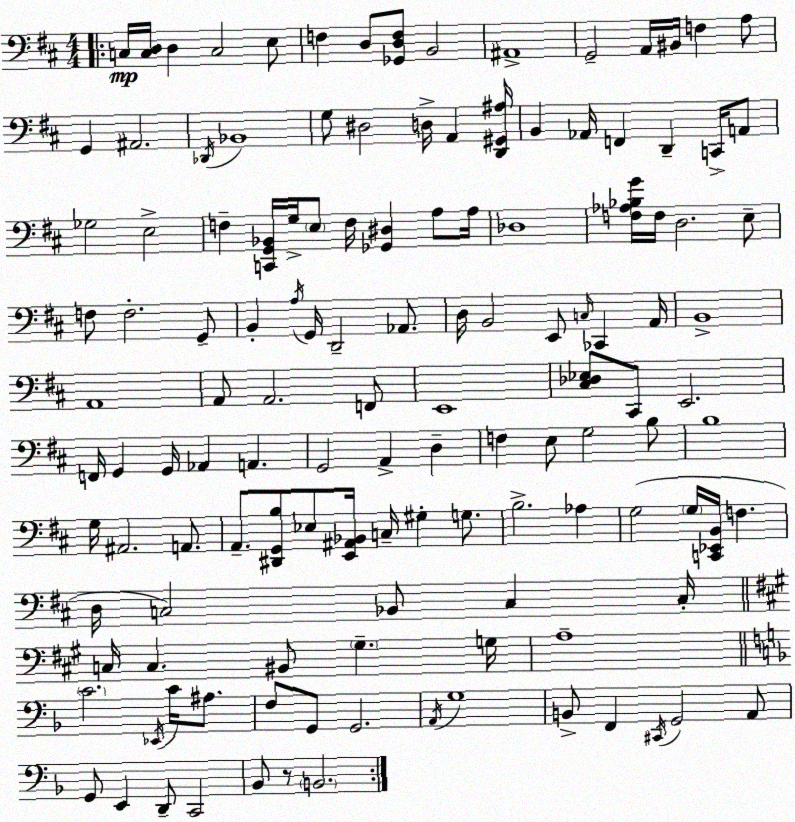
X:1
T:
M:4/4
L:1/8
K:D clef=bass
|: !mp!=C,/2 [=C,D,]/2 D,2 =C,4 E, | =F,2 D, [_G,,D,=F,] B,,4 | !accent!^A,,8 | !tenuto!G,,4 A,,/2 ^B,,/2 =F,2 A, |
G,,2 ^A,,6 | {/_D,,/2} _B,,8 | G, ^D,4 !accent!=D,/2 A,,2 [=D,,^G,,^A,]/2 | B,,2 _A,,/2 =F,,2 !tenuto!D,,2 !accent!=C,,/2 =A,, |
_G,4 !accent!E,4 | !tenuto!=F,2 [=C,,G,,_B,,]/2 !accent!G,/2 E, =F,/2 [_G,,^D,]2 A, A,/2 | _D,8 | [=F,_A,_B,G]/2 =F,/2 D,6 !tenuto!E, |
=F, .=F,6 !tenuto!G,, | .B,,2 {/A,/2} G,,/2 !tenuto!D,,4 _A,,3/2 | D,/2 B,,4 E,, {=C,/2} _C,,2 A,,/2 | !accent!B,,8 |
A,,8 | A,, A,,6 =F,, | E,,8 | [C,_D,_E,] C,, =E,,6 |
=F,,/2 G,,2 G,,/2 _A,,2 =A,,3 | G,,4 !accent!A,,2 !tenuto!D,2 | =F,2 E, G,4 B, | B,8 |
G,/2 ^A,,6 =A,,3/2 | !tenuto!A,,3/2 [^D,,G,,B,] _E, [=E,,^A,,_B,,]/2 !tenuto!=C,/2 .^G,2 =G,3/2 | !accent!B,6 _A,2 | (G,4 G,/2 [=C,,_E,,B,,]/2 =F,3 |
D,/2 =C,4) _B,, =C,2 .=C,/2 ||
K:A clef=bass
=C,/2 =C,3 ^B,, !tenuto!G,3 =G,/2 | !tenuto!A,8 ||
K:F clef=bass
C6 {/_E,,/2} C/2 ^A,3/2 | F, G,, G,,6 | {/A,,/2} G,8 | !accent!=B,, F,,2 {/^C,,/2} G,,4 A,, |
G,, E,,2 !tenuto!D,, C,,4 | B,, z =B,,6 :|